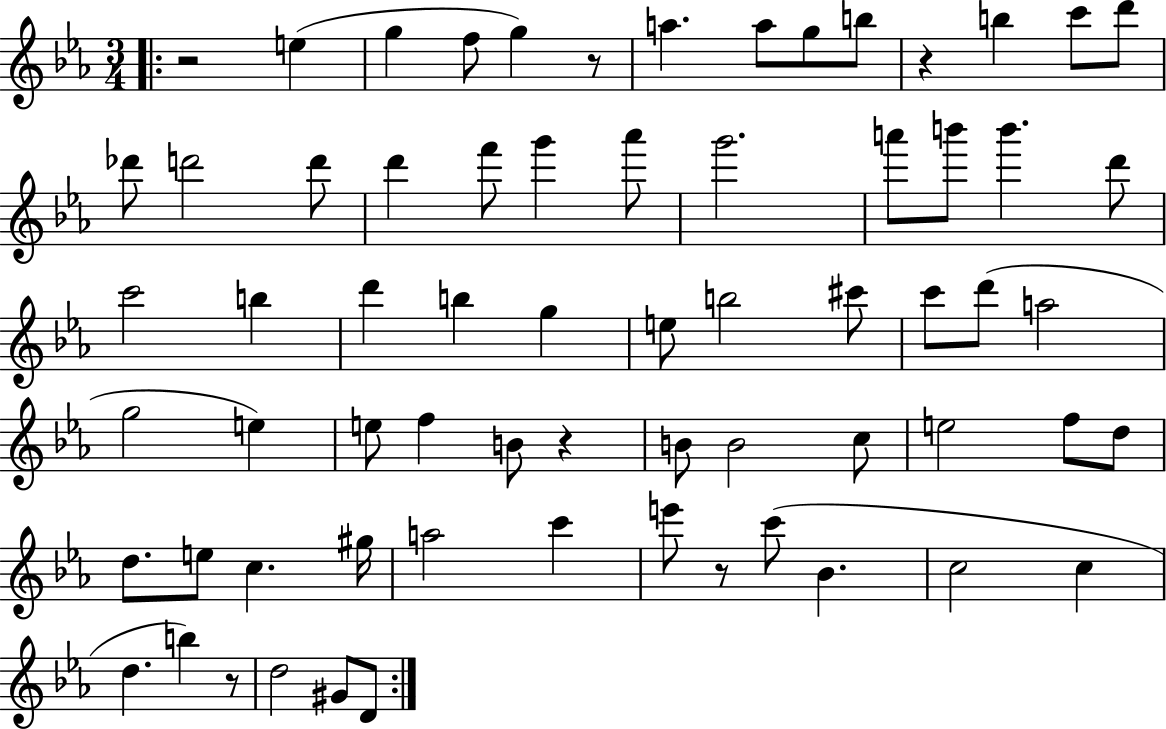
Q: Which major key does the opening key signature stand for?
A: Eb major